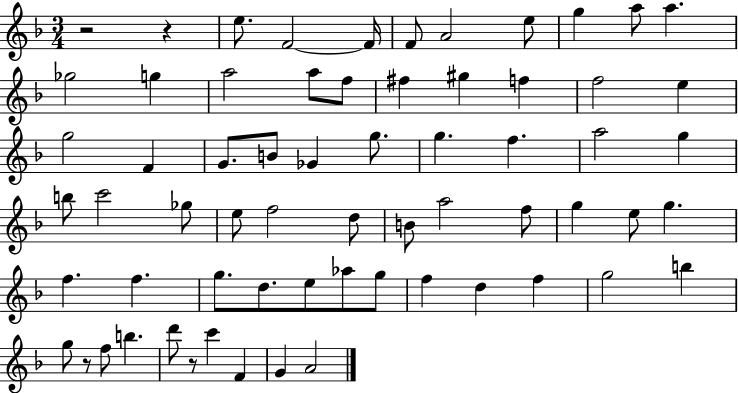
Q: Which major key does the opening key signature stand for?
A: F major